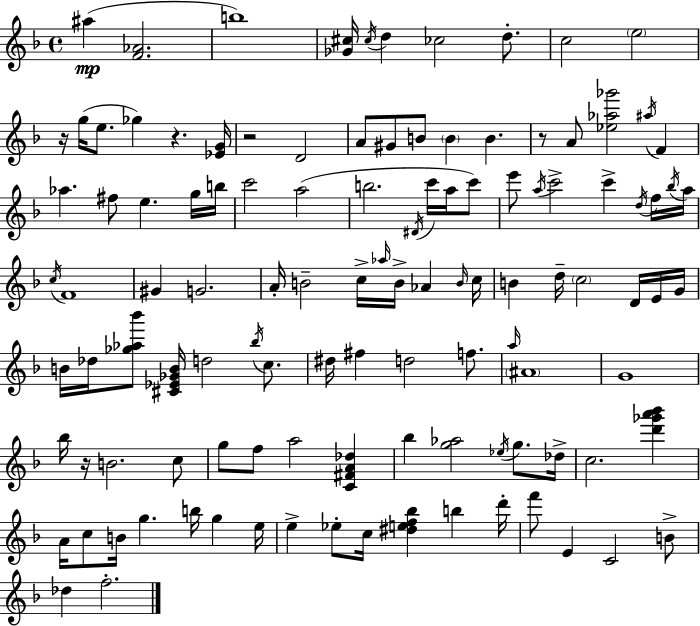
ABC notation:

X:1
T:
M:C
L:1/8
K:F
(!mp!^a2 [F_A]6 | =b8) | [_G^c]/2 {/^c/2} d2 _c4 .d3/2 | c4 e4 |
z/2 (g/2 e3/2 _g2) z3 [_E=G]/2 | z4 D4 | A ^G =B =B2 =B3 | z A [_e_a_g']4 {/^a/2} F2 |
_a3 ^f e3 g/2 =b/2 | c'4 (a4 | =b6 {/^D/2} c'/2 a/2 c') | e' {/a/2} !accent!c'4 !accent!c'2 {/d/2} f/2 {/b/2} a/2 |
{/c/2} F8 | ^G2 =G6 | .A/2 !tenuto!=B4 !accent!c/2 {_a/2} !accent!=B/2 _A2 {=B/2} c/2 | =B2 !tenuto!d/2 c4 D/2 E/2 G/2 |
=B/2 _d/2 [_g_a_b'] [^C_E_G=B]/2 =d4 {/_b/2} =c3/2 | ^d/2 ^f2 =d4 =f3/2 | {a/2} ^A8 | G8 |
b/2 z/2 =B6 c | g f a4 [C^FA_d]2 | b2 [g_a]4 {/_e/2} g3/2 !accent!_d/2 | c6 [d'_g'a'b']2 |
A/2 c =B/2 g3 =b/2 g2 e/2 | !accent!e2 ._e c/2 [^d=efb]2 =b2 .=d'/2 | f' E2 C4 !accent!=B | _d2 .f6 |]